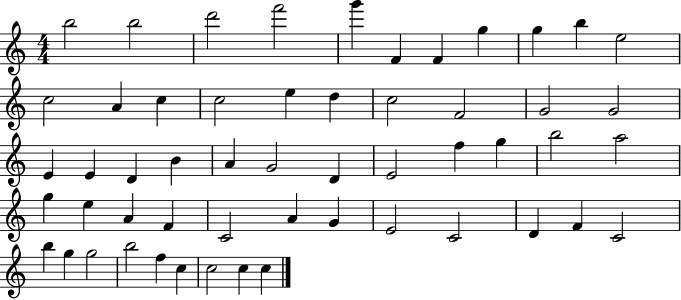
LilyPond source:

{
  \clef treble
  \numericTimeSignature
  \time 4/4
  \key c \major
  b''2 b''2 | d'''2 f'''2 | g'''4 f'4 f'4 g''4 | g''4 b''4 e''2 | \break c''2 a'4 c''4 | c''2 e''4 d''4 | c''2 f'2 | g'2 g'2 | \break e'4 e'4 d'4 b'4 | a'4 g'2 d'4 | e'2 f''4 g''4 | b''2 a''2 | \break g''4 e''4 a'4 f'4 | c'2 a'4 g'4 | e'2 c'2 | d'4 f'4 c'2 | \break b''4 g''4 g''2 | b''2 f''4 c''4 | c''2 c''4 c''4 | \bar "|."
}